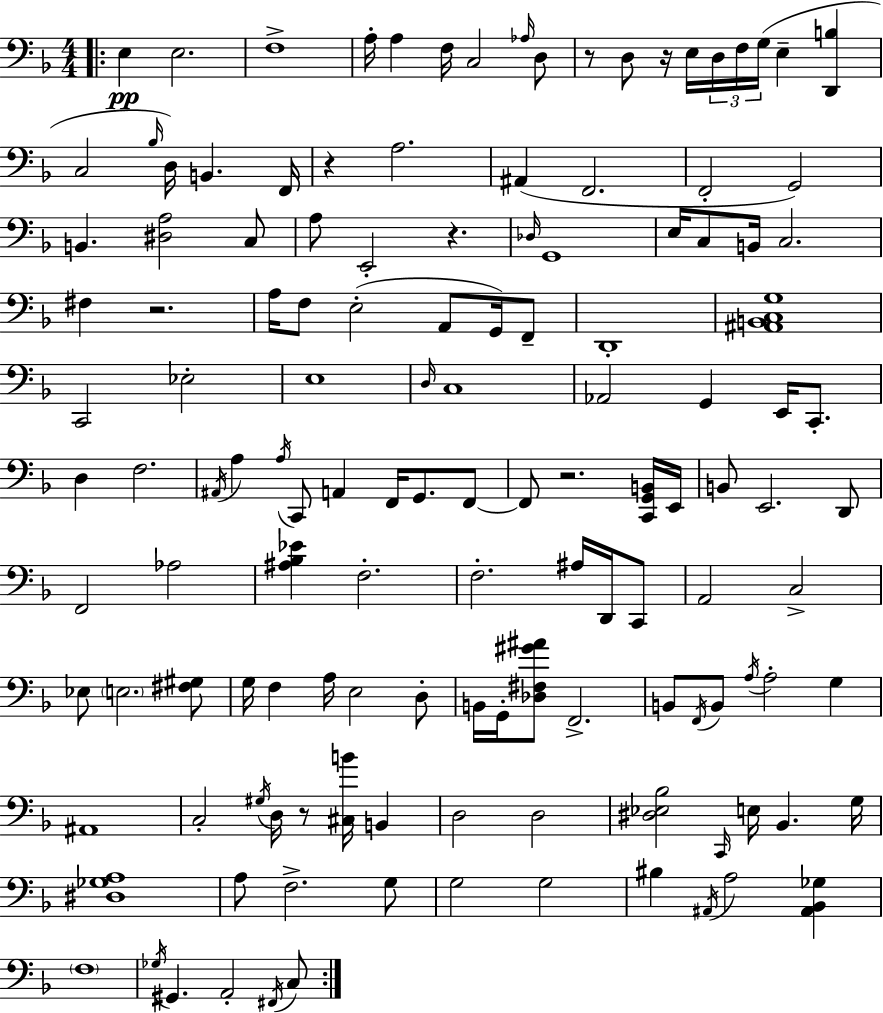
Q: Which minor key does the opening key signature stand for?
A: D minor